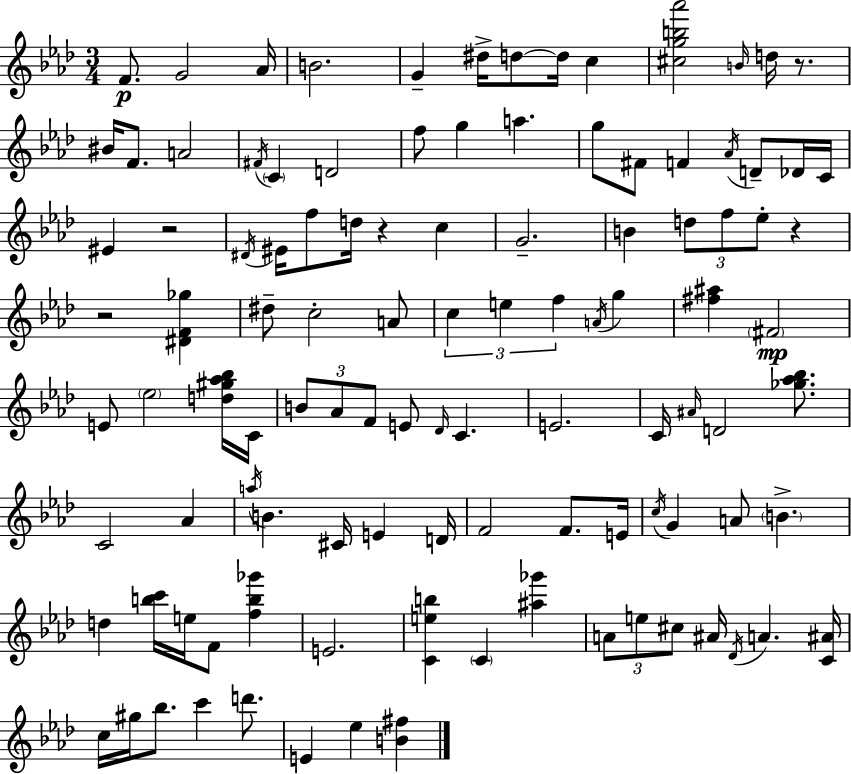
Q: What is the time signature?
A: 3/4